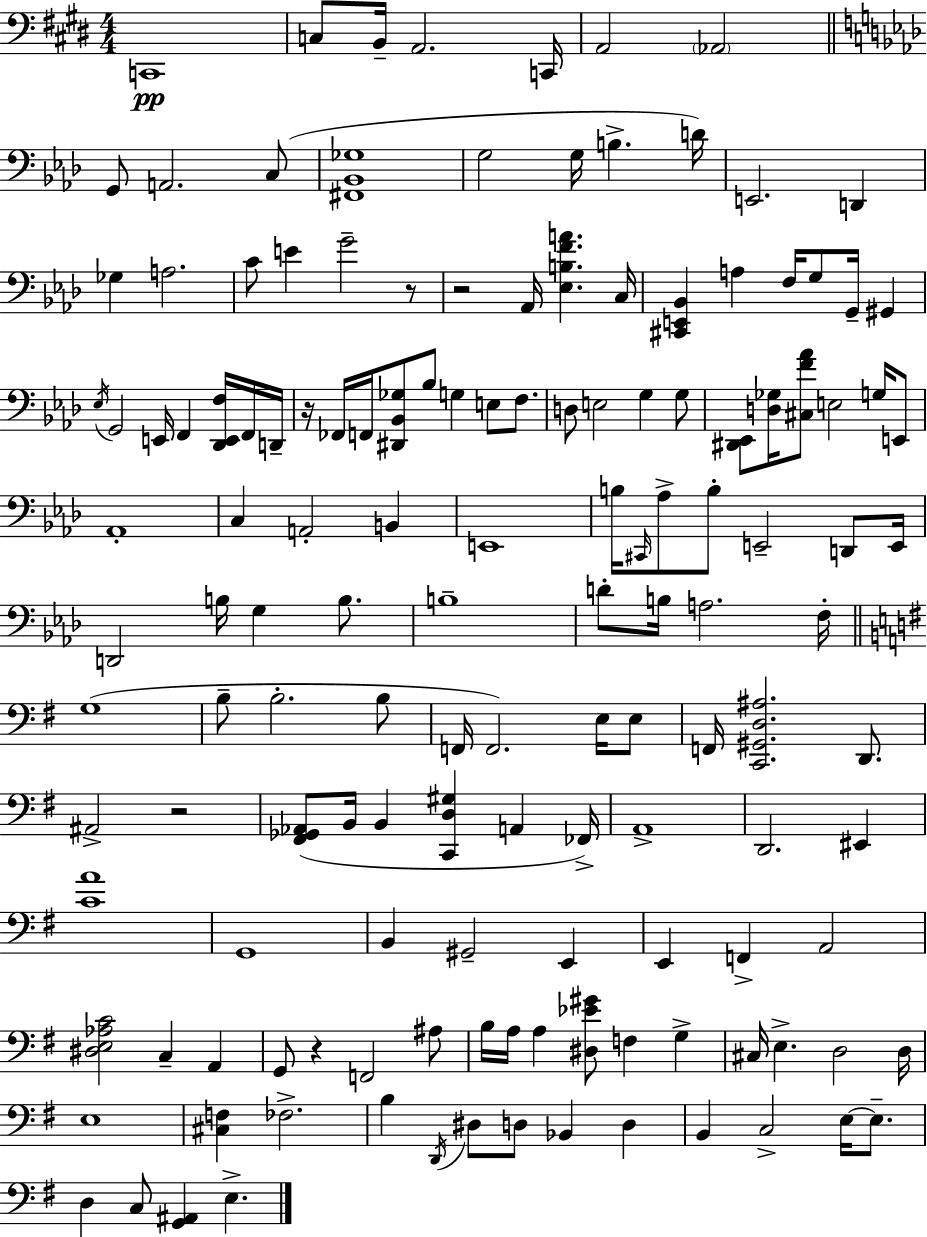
X:1
T:
M:4/4
L:1/8
K:E clef=bass
!pp!=C,,8 | =C, !tenuto!B,,/2 A,,6 =C,,/2 | A,,4 _A,,4 ||
K:Fm clef=bass
G,, =A,,6 (C, | [^F,,B,,_G,]8 | G,4 G,/2 !accent!=B,3 =D/2) | =E,,6 =D,,2 |
_G,2 =A,6 | C =E2 !tenuto!G4 z | z4 A,,/2 [E,=B,F=A]3 C,/2 | [^C,,=E,,B,,]2 =A,2 F,/2 G, !tenuto!G,,/2 ^G,,2 |
{/E,/2} G,,4 =E,,/2 F,,2 [D,,=E,,F,]/2 F,,/2 !tenuto!=D,,/2 | z/2 _F,,/2 =F,,/2 [^D,,B,,_G,] B, =G,2 =E, =F,3/2 | =D, =E,4 G,2 G, | [^D,,E,,] [=D,_G,]/2 [^C,FA] =E,4 =G,/2 =E,, |
.A,,8 | C,2 .=A,,4 =B,,2 | =E,,8 | =B,/2 {^C,,/2} !accent!A, .=B, !tenuto!=E,,4 =D,, =E,,/2 |
=D,,4 =B,/2 G,2 =B,3/2 | !tenuto!=B,8 | .=D =B,/2 =A,6 .F,/2 ||
K:G clef=bass
(G,8 | !tenuto!B, .B,6 B, | =F,,/2 =F,,6) E,/2 E, | =F,,/2 [C,,^G,,D,^A,]6 D,,3/2 |
!accent!^A,,4 z4 | ([F,,_G,,_A,,] B,,/2 B,,2 [C,,D,^G,]2 =A,,2 !accent!_F,,/2) | !accent!A,,8 | D,,6 ^E,,2 |
[CA]8 | G,,8 | B,,2 !tenuto!^G,,4 E,,2 | E,,2 !accent!=F,,2 A,,4 |
[^D,E,_A,C]4 !tenuto!C,2 =A,,2 | G,, z2 =F,,4 ^A, | B,/2 A,/2 A,2 [^D,_E^G] =F,2 !accent!=G,2 | ^C,/2 !accent!E,3 D,4 D,/2 |
E,8 | [^C,=F,]2 !accent!_F,6 | B,2 {/D,,/2} ^D, =D, _B,,2 =D,2 | B,,2 !accent!C,4 E,/2- !tenuto!E,3/2 |
D,2 C, [G,,^A,,]2 !accent!E,3 |]